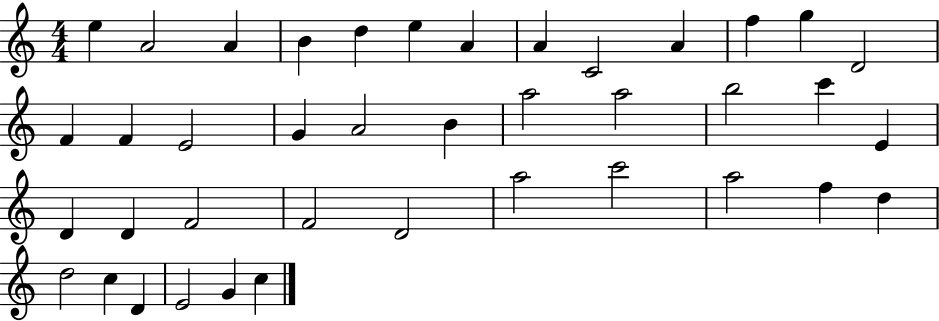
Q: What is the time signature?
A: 4/4